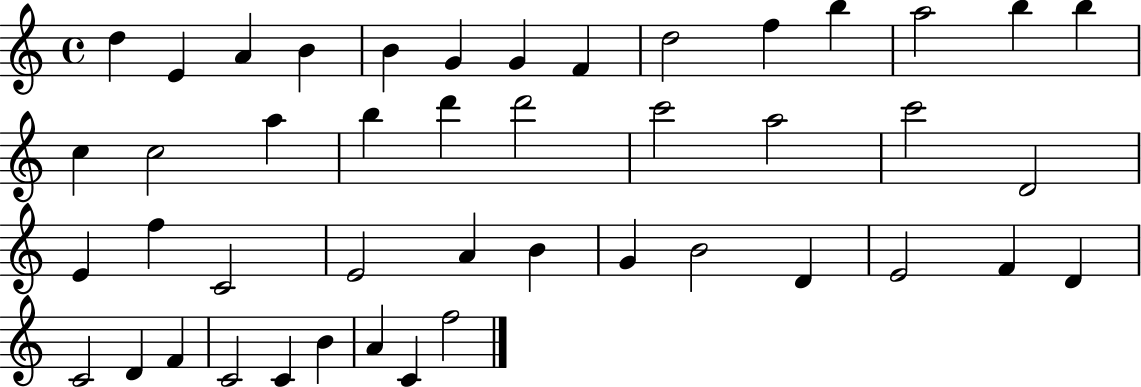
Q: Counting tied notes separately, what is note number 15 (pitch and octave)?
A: C5